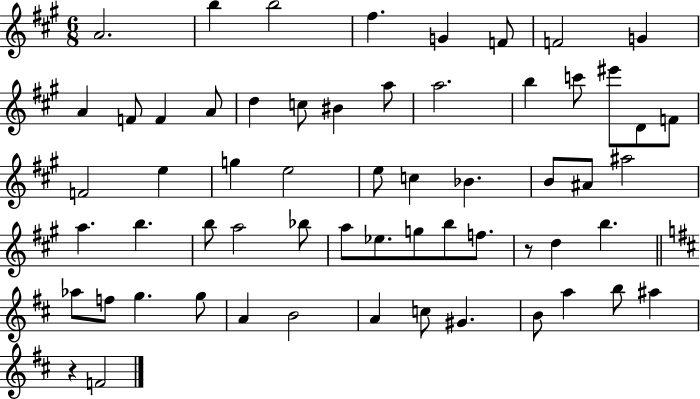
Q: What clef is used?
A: treble